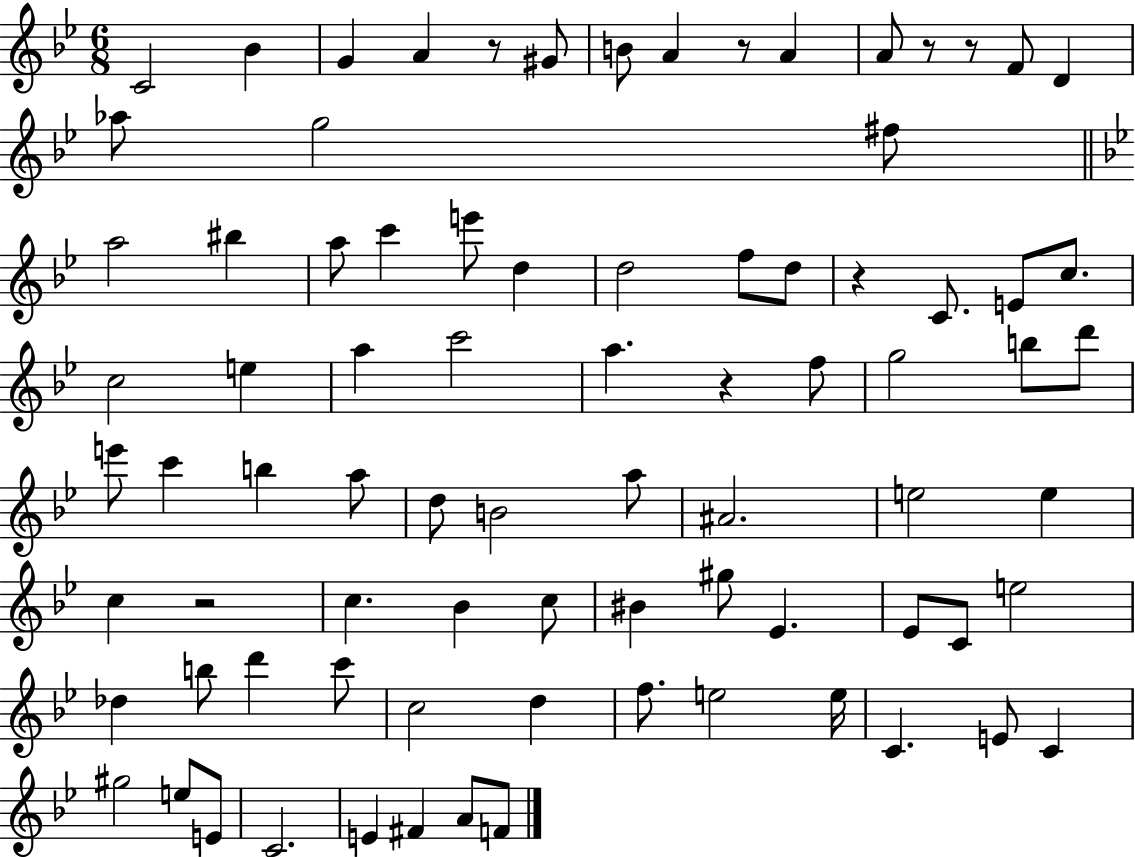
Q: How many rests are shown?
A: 7